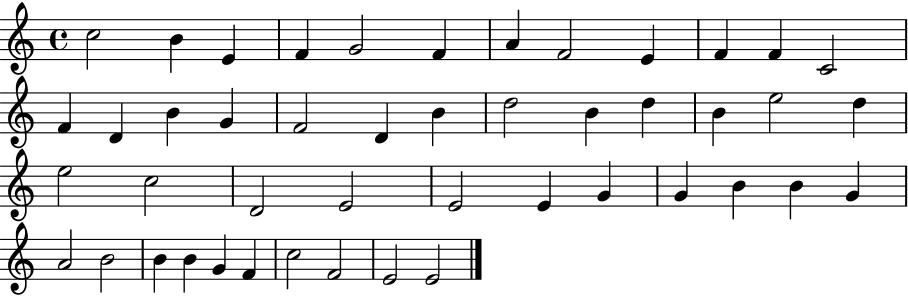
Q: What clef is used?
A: treble